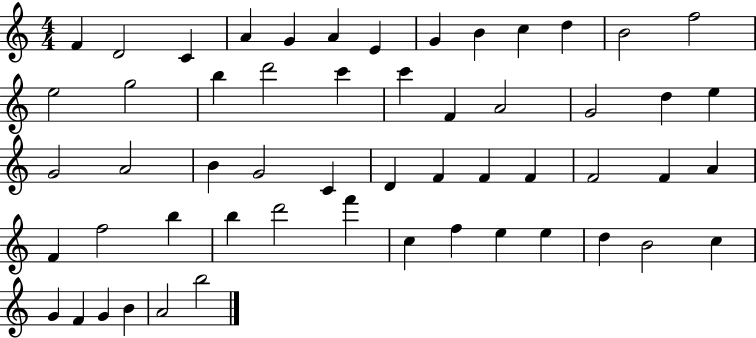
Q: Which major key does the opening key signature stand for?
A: C major